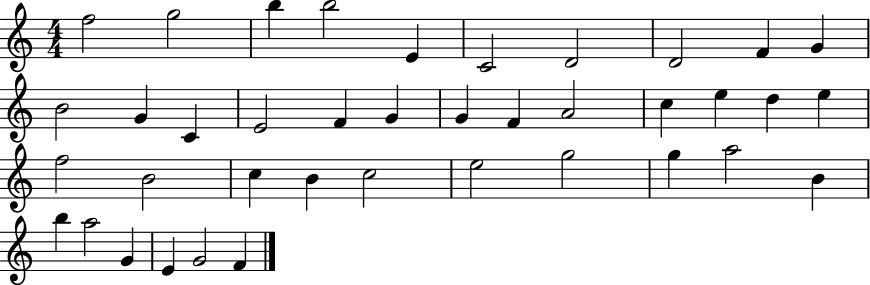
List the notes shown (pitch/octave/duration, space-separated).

F5/h G5/h B5/q B5/h E4/q C4/h D4/h D4/h F4/q G4/q B4/h G4/q C4/q E4/h F4/q G4/q G4/q F4/q A4/h C5/q E5/q D5/q E5/q F5/h B4/h C5/q B4/q C5/h E5/h G5/h G5/q A5/h B4/q B5/q A5/h G4/q E4/q G4/h F4/q